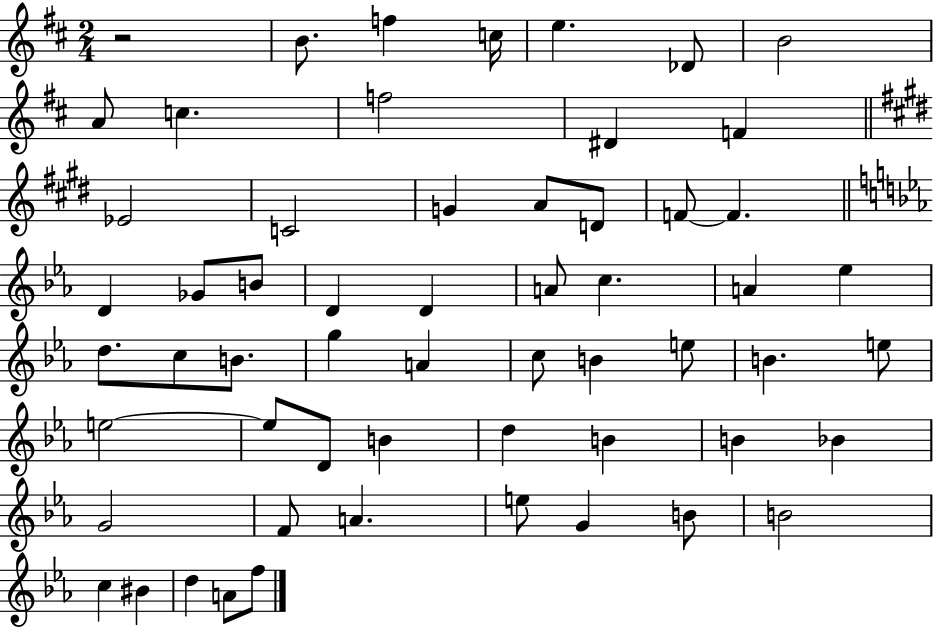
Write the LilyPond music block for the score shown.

{
  \clef treble
  \numericTimeSignature
  \time 2/4
  \key d \major
  r2 | b'8. f''4 c''16 | e''4. des'8 | b'2 | \break a'8 c''4. | f''2 | dis'4 f'4 | \bar "||" \break \key e \major ees'2 | c'2 | g'4 a'8 d'8 | f'8~ f'4. | \break \bar "||" \break \key ees \major d'4 ges'8 b'8 | d'4 d'4 | a'8 c''4. | a'4 ees''4 | \break d''8. c''8 b'8. | g''4 a'4 | c''8 b'4 e''8 | b'4. e''8 | \break e''2~ | e''8 d'8 b'4 | d''4 b'4 | b'4 bes'4 | \break g'2 | f'8 a'4. | e''8 g'4 b'8 | b'2 | \break c''4 bis'4 | d''4 a'8 f''8 | \bar "|."
}